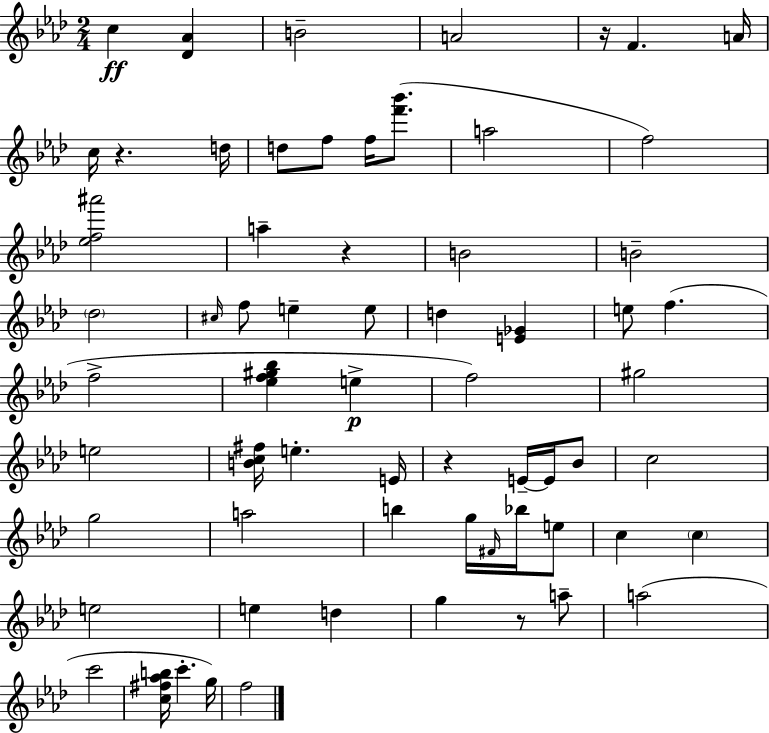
X:1
T:
M:2/4
L:1/8
K:Ab
!ff!c2 [DA]2 | !tenuto!=B4 | =A4 | z/2 F3 =A/2 |
c/2 z3 =d/2 | =d f f/2 ([f'b']3/2 | =a4 | f4) |
[ef^a']4 | !tenuto!=a2 z2 | =B4 | !tenuto!=B4 |
d4 | {^c/2} f !tenuto!=e2 =e | =d2 [=E_G]2 | =e (f3 |
!accent!f4 | [ef^gb]2 !p!!accent!=e2 | f4) | ^g4 |
=e4 | [=Bc^f]/2 .=e3 =E/2 | z2 !tenuto!=E/2- =E/2 B | c4 |
g4 | =a4 | =b2 g/2 {^F/2} _b/2 =e | c2 c2 |
=e4 | =e2 =d2 | g2 z !tenuto!=a | (=a4 |
c'4 | [c^fa=b]/2 .c'3 g/2) | f4 |]